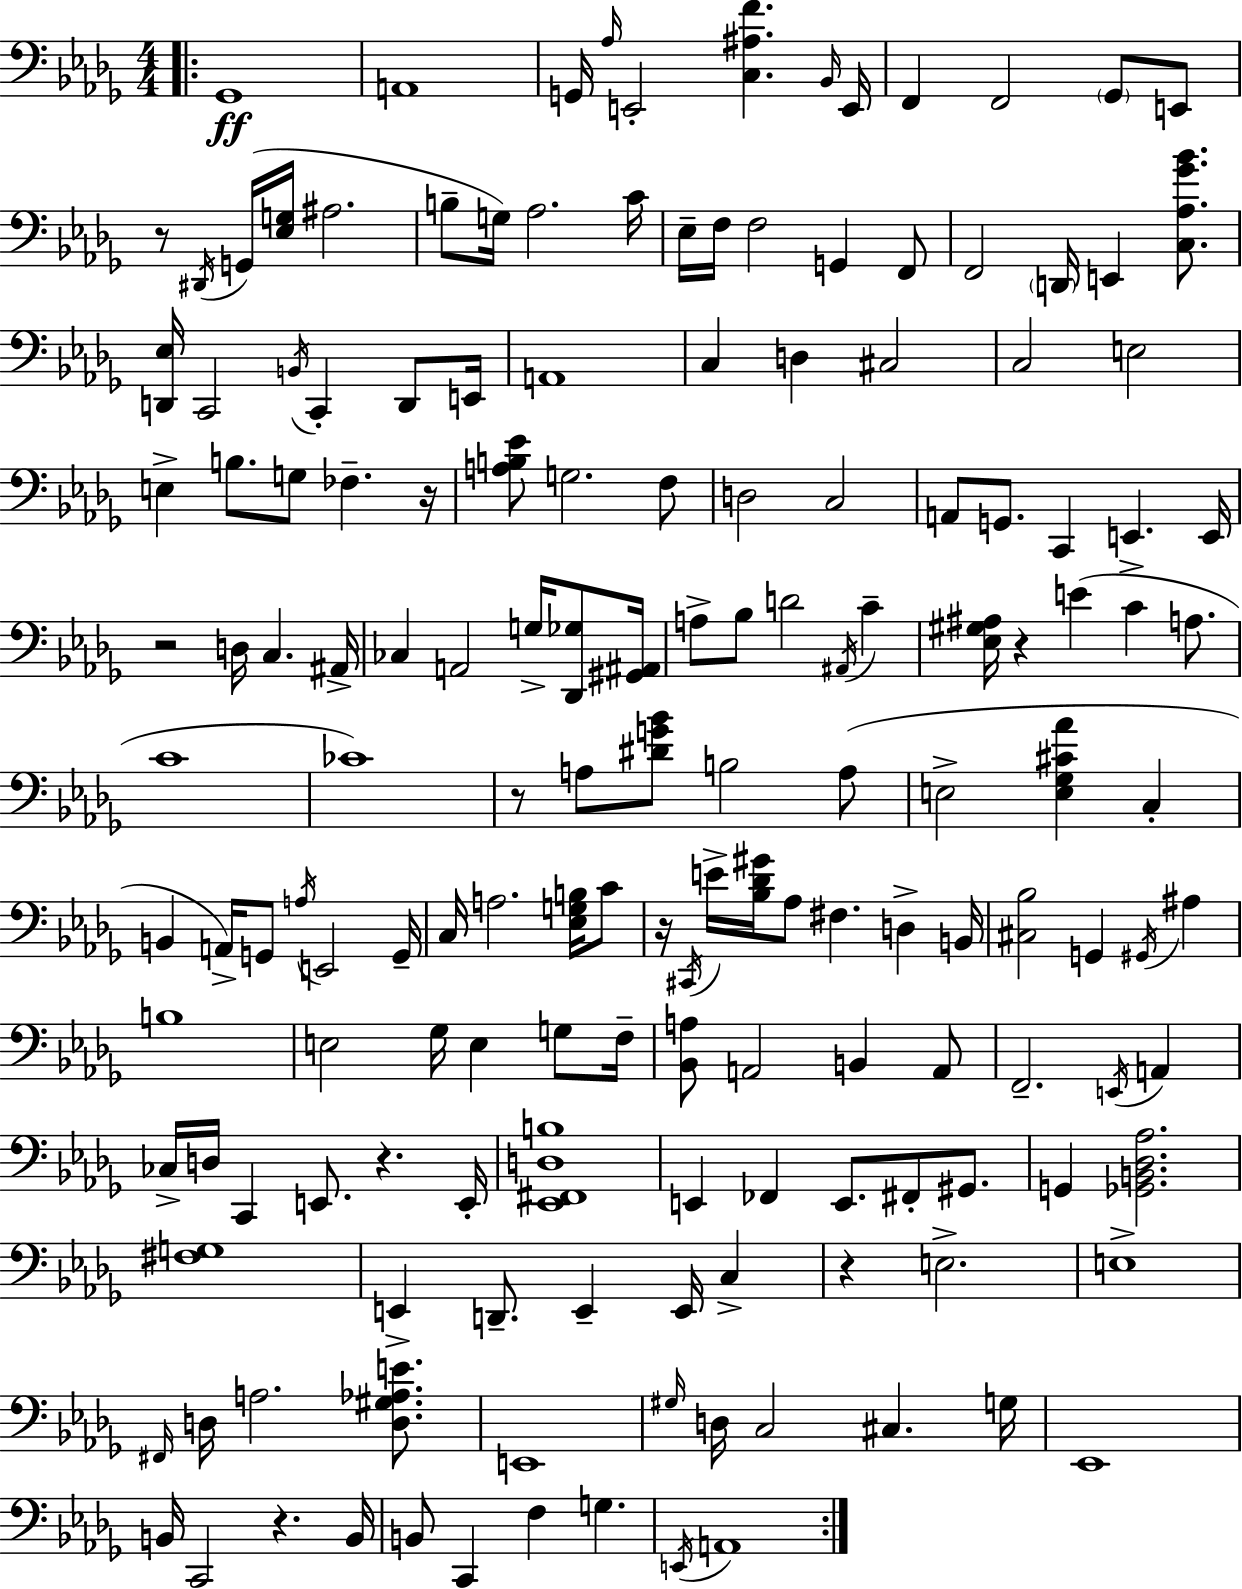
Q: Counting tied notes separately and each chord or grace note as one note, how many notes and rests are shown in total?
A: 165